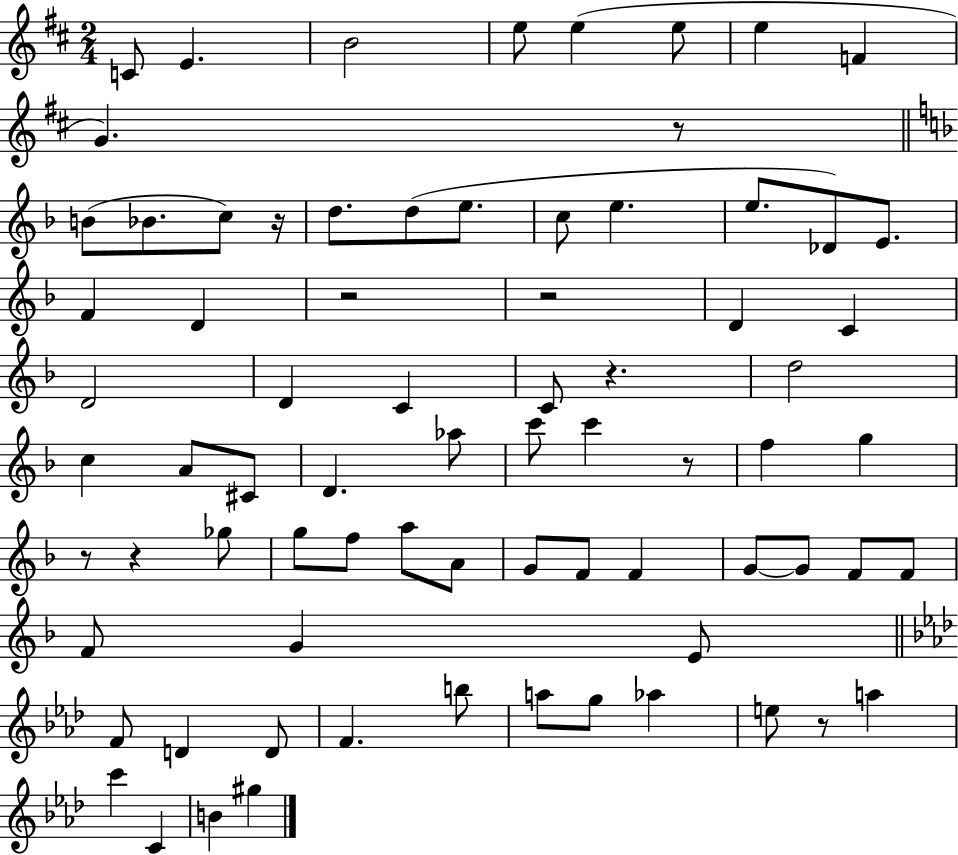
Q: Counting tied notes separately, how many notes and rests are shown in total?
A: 76